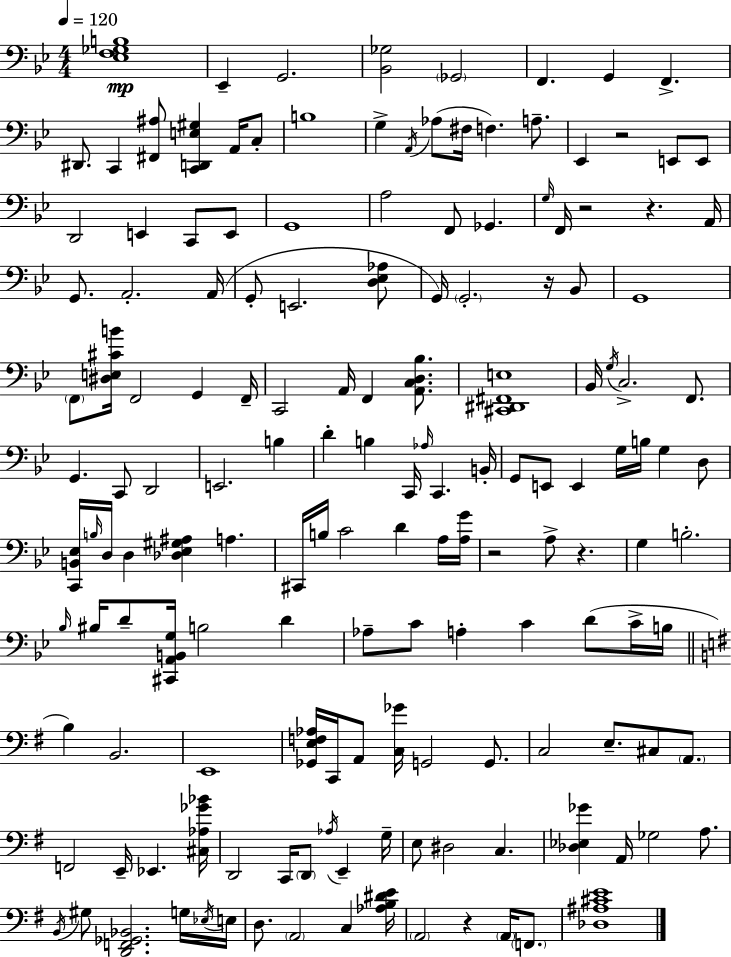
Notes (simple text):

[Eb3,F3,Gb3,B3]/w Eb2/q G2/h. [Bb2,Gb3]/h Gb2/h F2/q. G2/q F2/q. D#2/e. C2/q [F#2,A#3]/e [C2,D2,E3,G#3]/q A2/s C3/e B3/w G3/q {A2/s} Ab3/e F#3/s F3/q. A3/e. Eb2/q R/h E2/e E2/e D2/h E2/q C2/e E2/e G2/w A3/h F2/e Gb2/q. {G3/s} F2/s R/h R/q. A2/s G2/e. A2/h. A2/s G2/e E2/h. [D3,Eb3,Ab3]/e G2/s G2/h. R/s Bb2/e G2/w F2/e [D#3,E3,C#4,B4]/s F2/h G2/q F2/s C2/h A2/s F2/q [A2,C3,D3,Bb3]/e. [C#2,D#2,F#2,E3]/w Bb2/s {G3/s} C3/h. F2/e. G2/q. C2/e D2/h E2/h. B3/q D4/q B3/q C2/s {Ab3/s} C2/q. B2/s G2/e E2/e E2/q G3/s B3/s G3/q D3/e [C2,B2,Eb3]/s {B3/s} D3/s D3/q [Db3,Eb3,G#3,A#3]/q A3/q. C#2/s B3/s C4/h D4/q A3/s [A3,G4]/s R/h A3/e R/q. G3/q B3/h. {Bb3/s} B#3/s D4/e [C#2,A2,B2,G3]/s B3/h D4/q Ab3/e C4/e A3/q C4/q D4/e C4/s B3/s B3/q B2/h. E2/w [Gb2,E3,F3,Ab3]/s C2/s A2/e [C3,Gb4]/s G2/h G2/e. C3/h E3/e. C#3/e A2/e. F2/h E2/s Eb2/q. [C#3,Ab3,Gb4,Bb4]/s D2/h C2/s D2/e {Ab3/s} E2/q G3/s E3/e D#3/h C3/q. [Db3,Eb3,Gb4]/q A2/s Gb3/h A3/e. {B2/s} G#3/e [D2,F2,Gb2,Bb2]/h. G3/s {Eb3/s} E3/s D3/e. A2/h C3/q [Ab3,B3,D#4,E4]/s A2/h R/q A2/s F2/e. [Db3,A#3,C#4,E4]/w